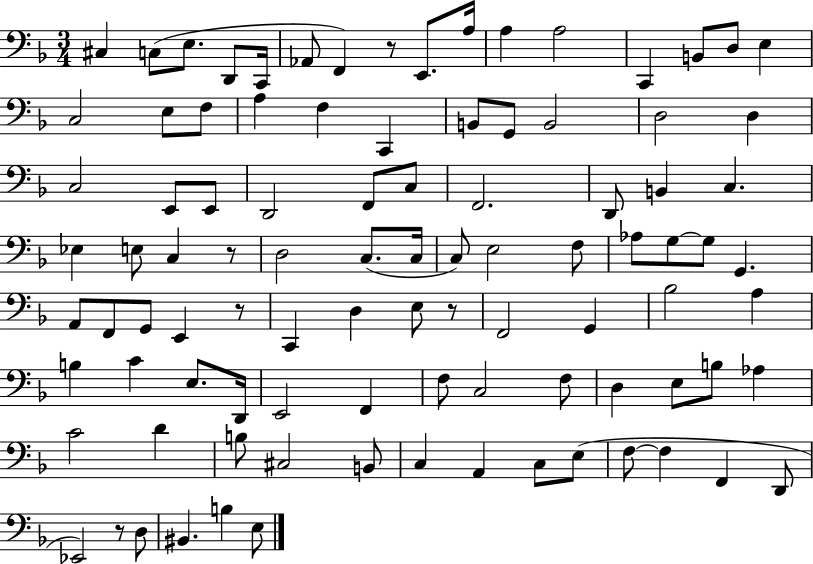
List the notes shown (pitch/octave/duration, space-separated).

C#3/q C3/e E3/e. D2/e C2/s Ab2/e F2/q R/e E2/e. A3/s A3/q A3/h C2/q B2/e D3/e E3/q C3/h E3/e F3/e A3/q F3/q C2/q B2/e G2/e B2/h D3/h D3/q C3/h E2/e E2/e D2/h F2/e C3/e F2/h. D2/e B2/q C3/q. Eb3/q E3/e C3/q R/e D3/h C3/e. C3/s C3/e E3/h F3/e Ab3/e G3/e G3/e G2/q. A2/e F2/e G2/e E2/q R/e C2/q D3/q E3/e R/e F2/h G2/q Bb3/h A3/q B3/q C4/q E3/e. D2/s E2/h F2/q F3/e C3/h F3/e D3/q E3/e B3/e Ab3/q C4/h D4/q B3/e C#3/h B2/e C3/q A2/q C3/e E3/e F3/e F3/q F2/q D2/e Eb2/h R/e D3/e B#2/q. B3/q E3/e